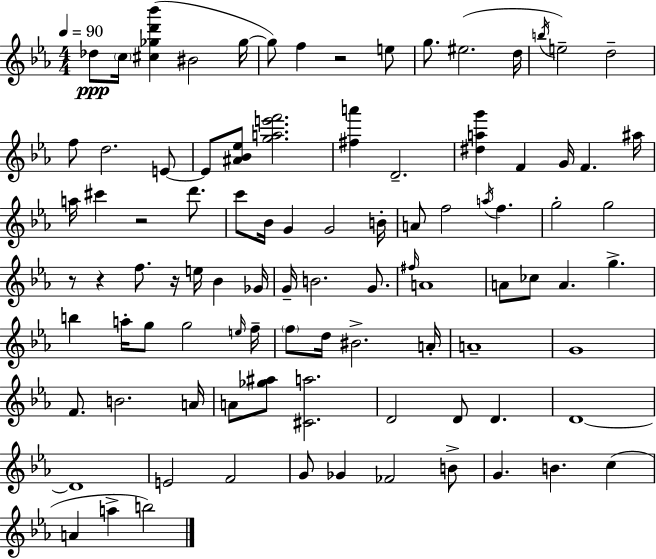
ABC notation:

X:1
T:
M:4/4
L:1/8
Q:1/4=90
K:Cm
!ppp!_d c/2 ([^c_g=d'b']2 ^B4 _g/2- | _g) f2 z4 =e | g3/2 (^e6 d/2 | {/=b/2} !tenuto!=e4) !tenuto!d4 |
f d6 =E- | =E [^AB_e] [g=a=e'f']6 | [^f=a']2 !tenuto!D6 | [^d=ag']2 F2 G/2 F3 ^a/2 |
=a/2 ^c'2 z4 d'3/2 | c' B/2 G2 G4 .=B/2 | =A f4 {/=a/2} f3 | .g4 g4 |
z z2 f3/2 z/2 =e/2 B2 _G/2 | !tenuto!G/2 =B6 G3/2 | {^f/2} =A8 | =A _c =A3 !accent!g3 |
=b2 .=a/2 g g4 {=e/2} !tenuto!f/2 | f d/2 !accent!^B6 .=A/2 | !tenuto!=A8 | G8 |
F3/2 =B6 =A/2 | =A [_g^a] [^C=a]6 | D4 D D3 | D8- |
D8 | =E4 F4 | G _G2 _F4 !accent!=B | G3 =B3 (c2 |
=A2 !accent!=a2 =b4) |]